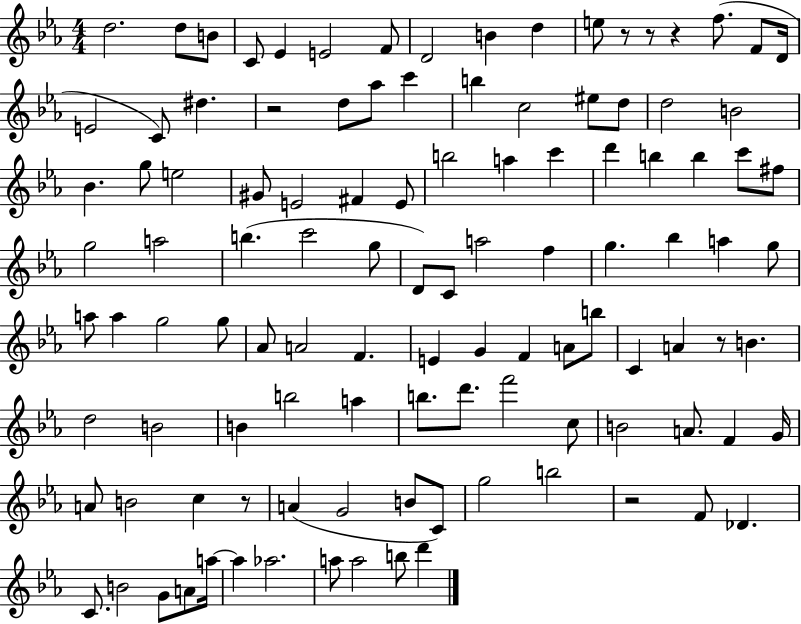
X:1
T:
M:4/4
L:1/8
K:Eb
d6 d =B | C E2 =E4 F | D4 =B2 d2 | =e z z z2 (f3/2 F D/2 |
=E4 C) ^d3 | z4 d a c'2 | =b2 c4 ^e d | d4 =B4 |
B3 g =e4 | ^G =E4 ^F2 =E | =b4 =a2 c'2 | d'2 =b2 =b2 c' ^f |
g4 =a4 | (=b3 c'4 g | D) C =a4 f2 | g3 b2 =a2 g |
=a =a2 g4 g | A =A4 F3 | =E2 G2 F2 =A =b | C2 =A2 z =B3 |
d4 =B4 | =B2 =b4 =a2 | =b3/2 d'3/2 f'4 c | =B4 =A3/2 F2 G/2 |
=A =B4 c2 z | (=A2 G4 =B C) | g4 =b4 | z4 F _D3 |
C3/2 =B4 G =A =a/2- | =a2 _a6 | =a =a4 =b d'2 |]